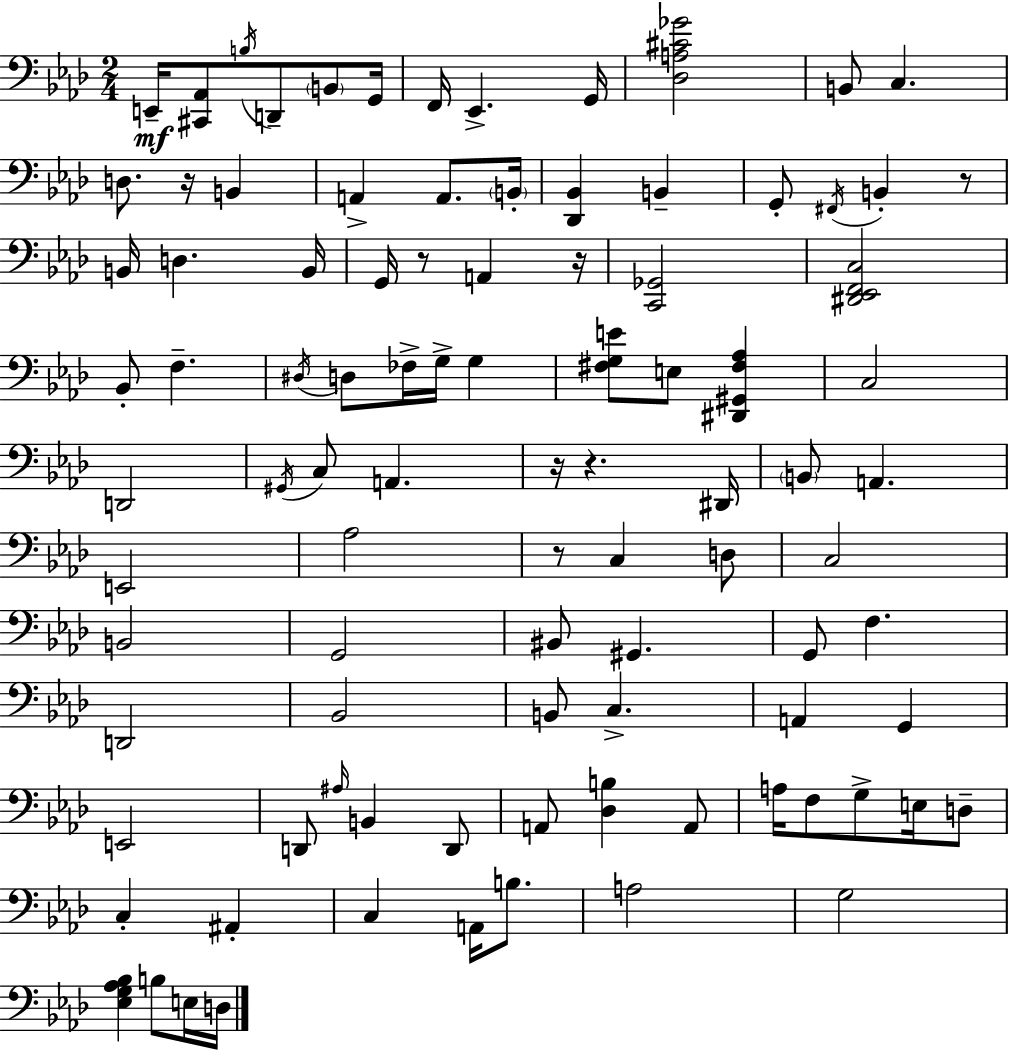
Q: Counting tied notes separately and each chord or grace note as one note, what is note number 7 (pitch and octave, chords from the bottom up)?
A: F2